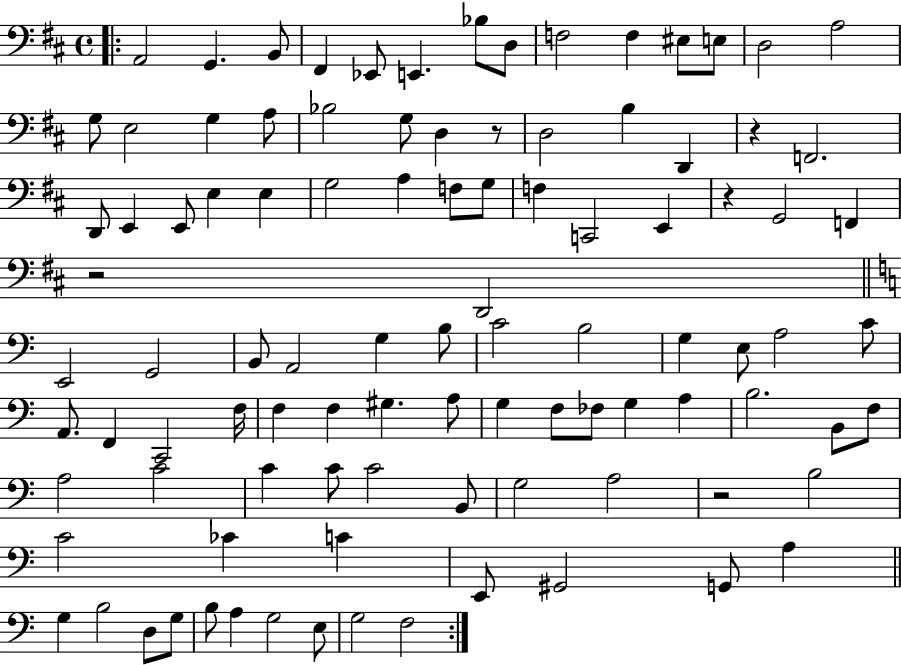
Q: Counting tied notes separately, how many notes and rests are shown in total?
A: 99